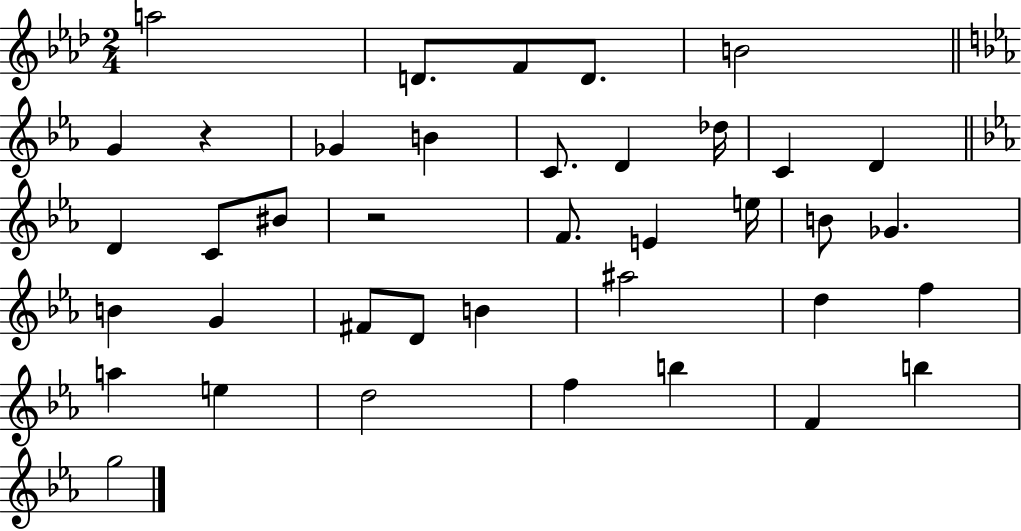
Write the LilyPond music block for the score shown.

{
  \clef treble
  \numericTimeSignature
  \time 2/4
  \key aes \major
  a''2 | d'8. f'8 d'8. | b'2 | \bar "||" \break \key c \minor g'4 r4 | ges'4 b'4 | c'8. d'4 des''16 | c'4 d'4 | \break \bar "||" \break \key c \minor d'4 c'8 bis'8 | r2 | f'8. e'4 e''16 | b'8 ges'4. | \break b'4 g'4 | fis'8 d'8 b'4 | ais''2 | d''4 f''4 | \break a''4 e''4 | d''2 | f''4 b''4 | f'4 b''4 | \break g''2 | \bar "|."
}